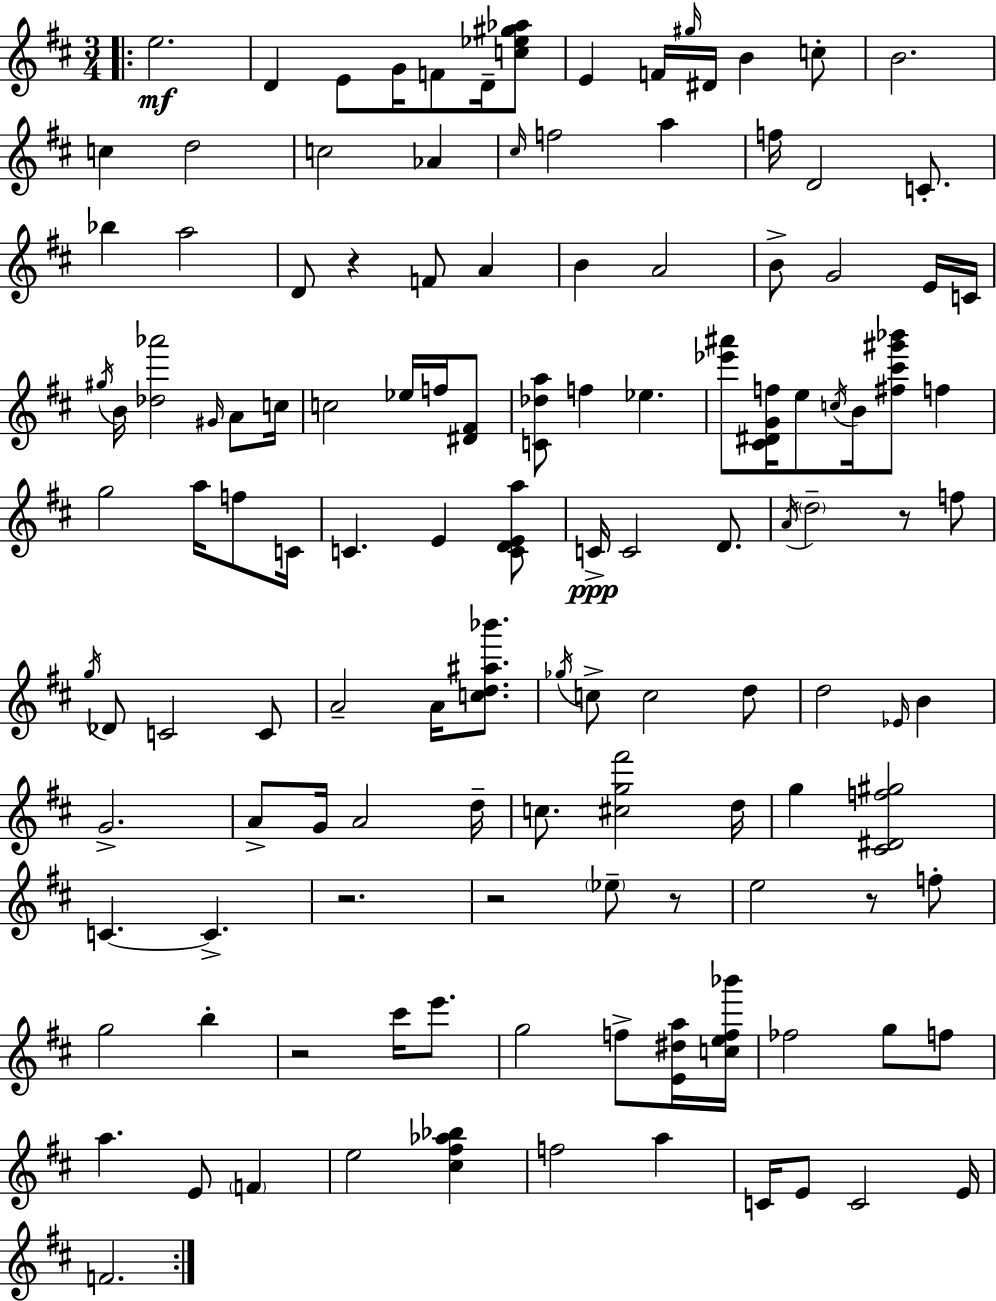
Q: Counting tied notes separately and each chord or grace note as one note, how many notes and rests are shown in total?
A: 127